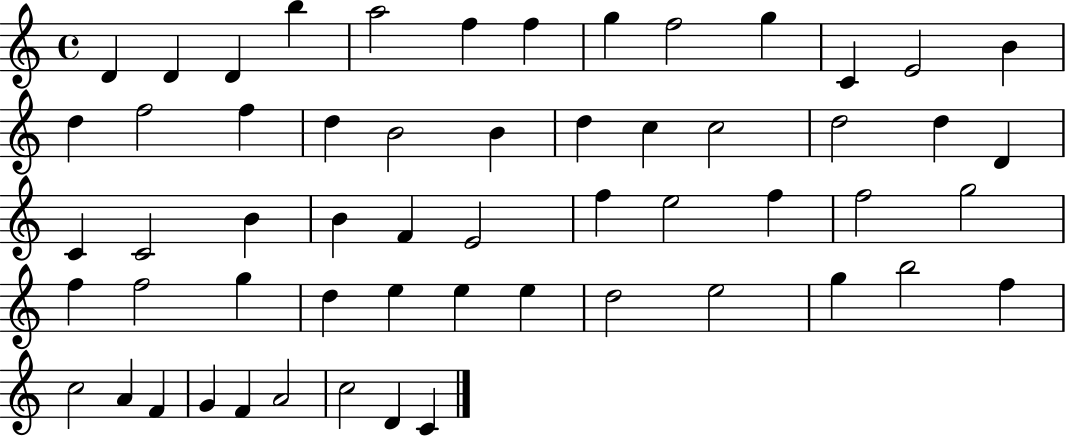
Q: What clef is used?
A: treble